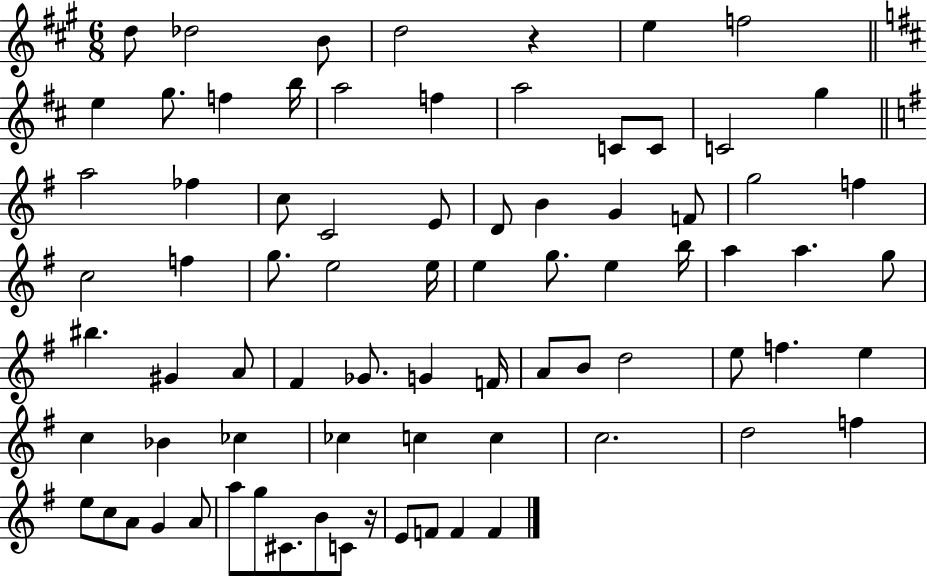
{
  \clef treble
  \numericTimeSignature
  \time 6/8
  \key a \major
  d''8 des''2 b'8 | d''2 r4 | e''4 f''2 | \bar "||" \break \key d \major e''4 g''8. f''4 b''16 | a''2 f''4 | a''2 c'8 c'8 | c'2 g''4 | \break \bar "||" \break \key e \minor a''2 fes''4 | c''8 c'2 e'8 | d'8 b'4 g'4 f'8 | g''2 f''4 | \break c''2 f''4 | g''8. e''2 e''16 | e''4 g''8. e''4 b''16 | a''4 a''4. g''8 | \break bis''4. gis'4 a'8 | fis'4 ges'8. g'4 f'16 | a'8 b'8 d''2 | e''8 f''4. e''4 | \break c''4 bes'4 ces''4 | ces''4 c''4 c''4 | c''2. | d''2 f''4 | \break e''8 c''8 a'8 g'4 a'8 | a''8 g''8 cis'8. b'8 c'8 r16 | e'8 f'8 f'4 f'4 | \bar "|."
}